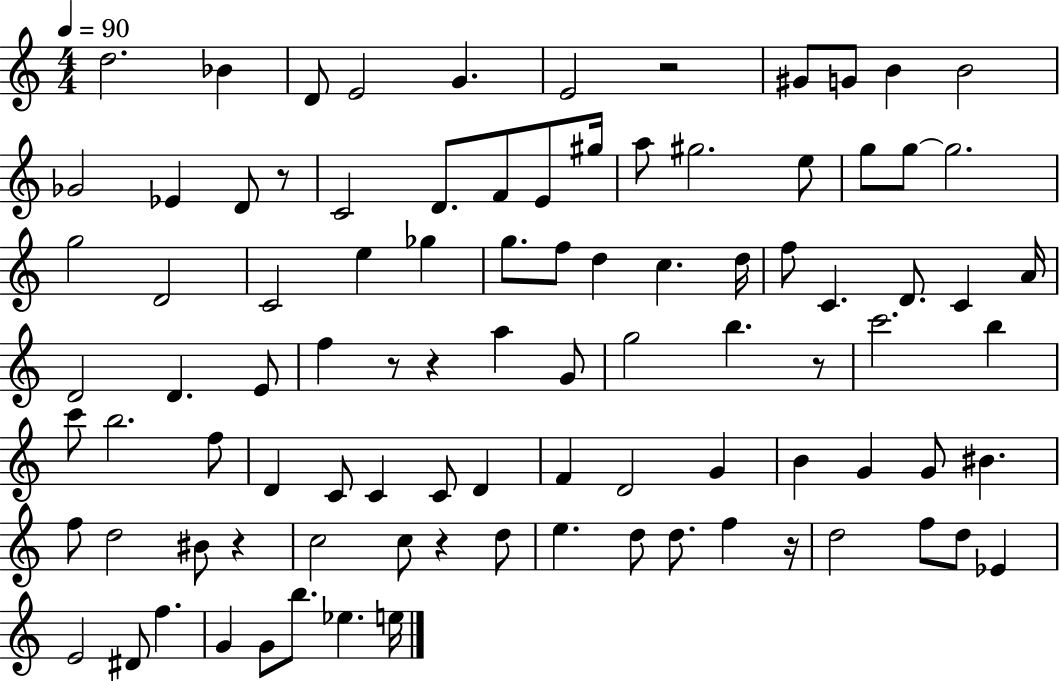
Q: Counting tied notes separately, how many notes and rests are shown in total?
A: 94